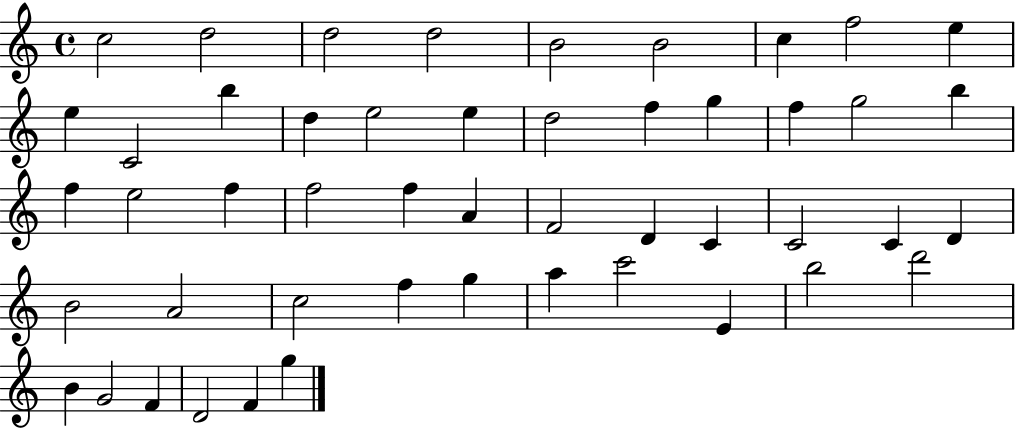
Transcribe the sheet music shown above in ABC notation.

X:1
T:
M:C
L:1/8
K:C
c4 d4 | d4 d4 | B4 B4 | c2 f4 e2 |
e2 C4 b2 | d2 e4 e2 | d4 f2 g2 | f2 g4 b2 |
f2 e4 f2 | f4 f2 A2 | F4 D2 C2 | C4 C2 D2 |
B4 A4 | c4 f2 g2 | a2 c'4 E2 | b4 d'4 |
B2 G4 F2 | D4 F2 g2 |]